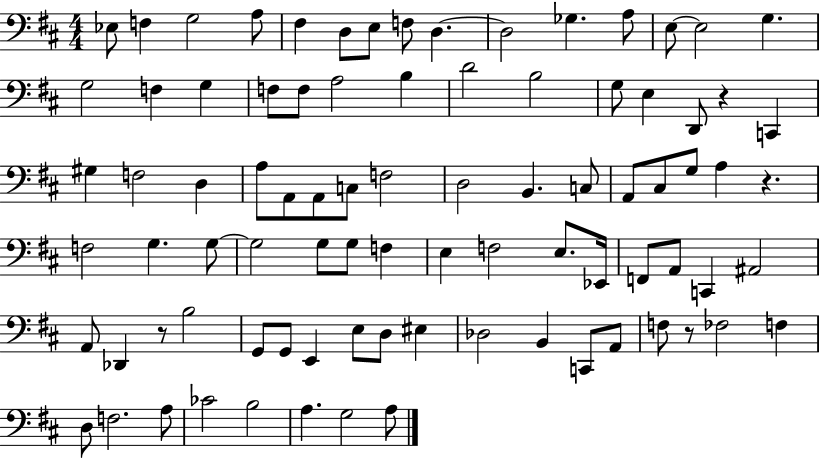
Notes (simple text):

Eb3/e F3/q G3/h A3/e F#3/q D3/e E3/e F3/e D3/q. D3/h Gb3/q. A3/e E3/e E3/h G3/q. G3/h F3/q G3/q F3/e F3/e A3/h B3/q D4/h B3/h G3/e E3/q D2/e R/q C2/q G#3/q F3/h D3/q A3/e A2/e A2/e C3/e F3/h D3/h B2/q. C3/e A2/e C#3/e G3/e A3/q R/q. F3/h G3/q. G3/e G3/h G3/e G3/e F3/q E3/q F3/h E3/e. Eb2/s F2/e A2/e C2/q A#2/h A2/e Db2/q R/e B3/h G2/e G2/e E2/q E3/e D3/e E#3/q Db3/h B2/q C2/e A2/e F3/e R/e Fb3/h F3/q D3/e F3/h. A3/e Cb4/h B3/h A3/q. G3/h A3/e